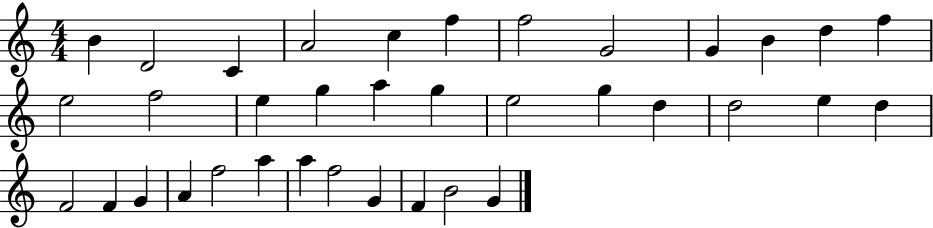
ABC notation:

X:1
T:
M:4/4
L:1/8
K:C
B2 D4 C2 | A4 c2 f2 | f4 G4 | G2 B2 d2 f2 |
e4 f4 | e2 g2 a2 g2 | e4 g2 d2 | d4 e2 d2 |
F4 F2 G2 | A2 f4 a2 | a2 f4 G2 | F2 B4 G2 |]